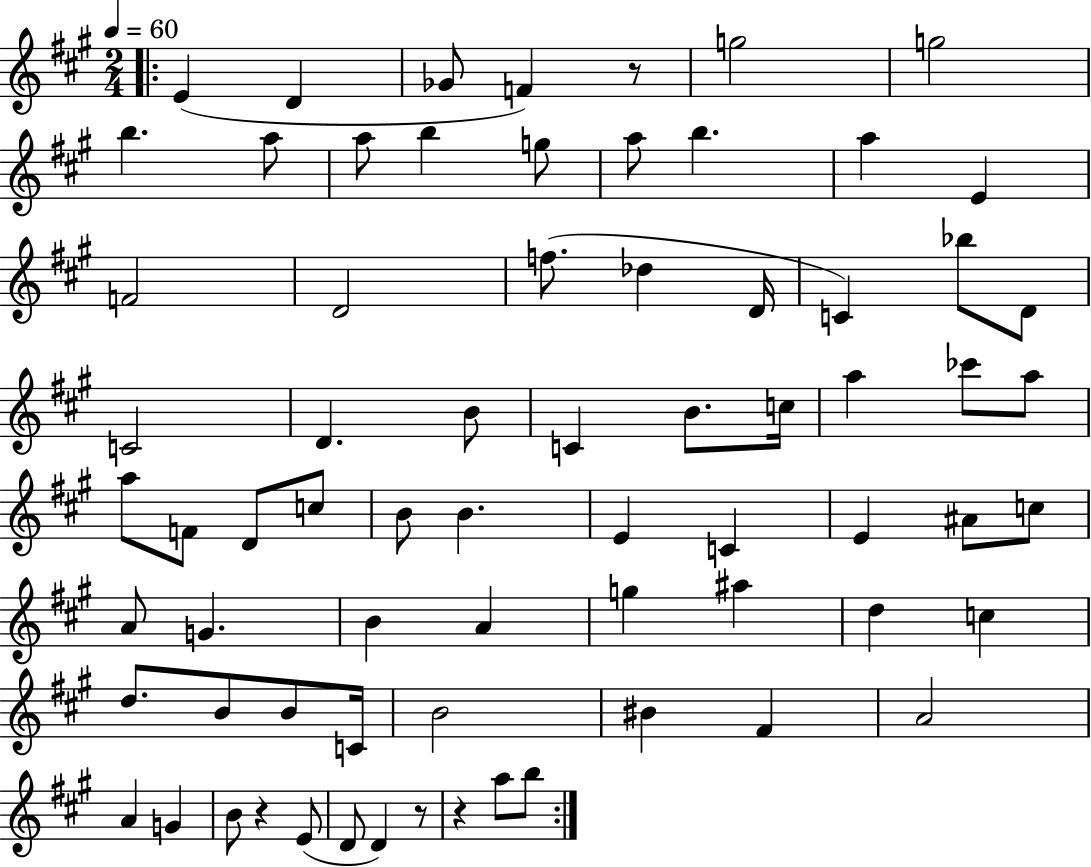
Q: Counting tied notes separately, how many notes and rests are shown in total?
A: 71